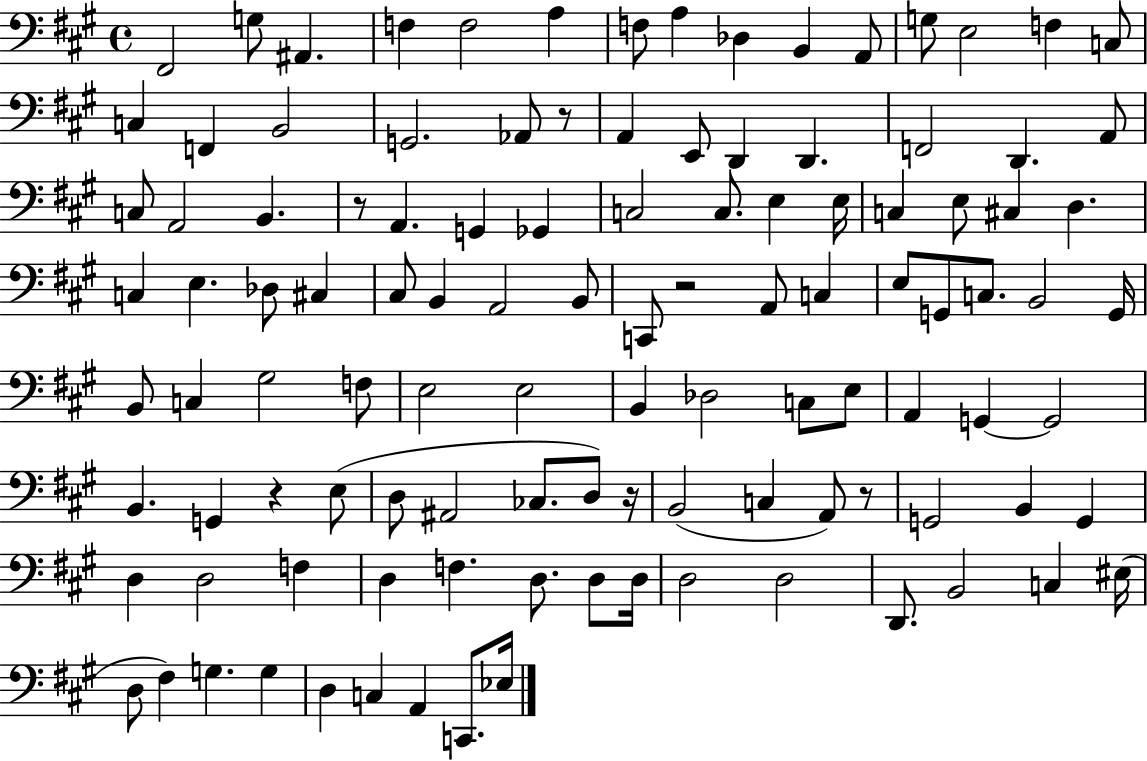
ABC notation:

X:1
T:
M:C
L:1/8
K:A clef=bass
F,,4 =G, ^A,,3 | =F,2 =F,4 A,2 | =F, A,2 _D,2 B,,2 A,, | =G, E,4 =F,2 =C, |
=C,2 =F,,2 B,,4 | =G,,6 _A,, z | A,,2 E,, D,,2 D,,3 | =F,,4 D,,3 A,, |
=C, A,,4 B,,3 | z A,,3 =G,,2 _G,,2 | =C,4 =C,3/2 E,2 E,/2 | =C,2 E, ^C,2 D,3 |
=C,2 E,3 _D, ^C,2 | C, B,,2 A,,4 B,, | =C,, z4 A,, =C,2 | E, =G,, =C,3/2 B,,4 =G,,/2 |
B,, =C,2 G,4 =F, | E,4 E,4 | B,,2 _D,4 =C, E, | A,,2 =G,,2- =G,,4 |
B,,3 =G,,2 z2 (E, | D, ^A,,4 _C,3/2 D,) z/2 | (B,,4 =C,2 A,,) z | =G,,4 B,,2 =G,,2 |
D,2 D,4 =F,2 | D,2 =F,3 D,3/2 D, D,/2 | D,4 D,4 | D,,3/2 B,,4 =C,2 (^E,/2 |
D, F,2) =G,3 =G,2 | D,2 =C,2 A,,2 =C,,3/2 _E,/2 |]